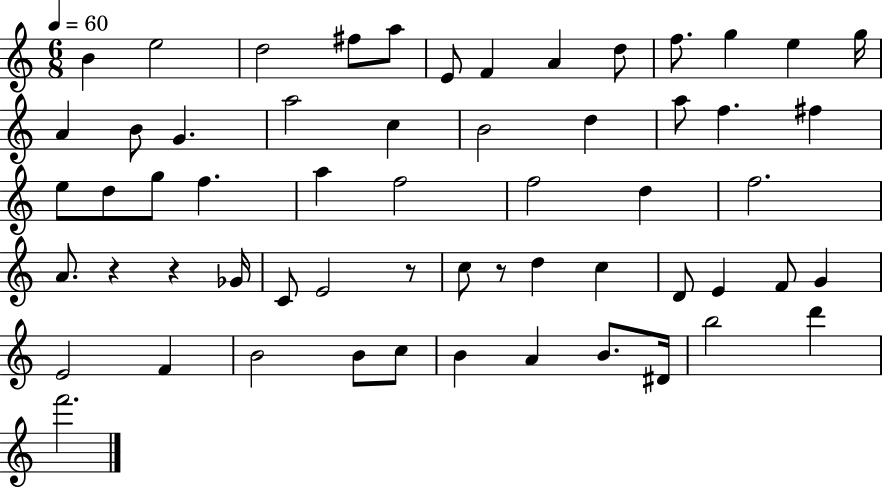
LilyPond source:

{
  \clef treble
  \numericTimeSignature
  \time 6/8
  \key c \major
  \tempo 4 = 60
  b'4 e''2 | d''2 fis''8 a''8 | e'8 f'4 a'4 d''8 | f''8. g''4 e''4 g''16 | \break a'4 b'8 g'4. | a''2 c''4 | b'2 d''4 | a''8 f''4. fis''4 | \break e''8 d''8 g''8 f''4. | a''4 f''2 | f''2 d''4 | f''2. | \break a'8. r4 r4 ges'16 | c'8 e'2 r8 | c''8 r8 d''4 c''4 | d'8 e'4 f'8 g'4 | \break e'2 f'4 | b'2 b'8 c''8 | b'4 a'4 b'8. dis'16 | b''2 d'''4 | \break f'''2. | \bar "|."
}